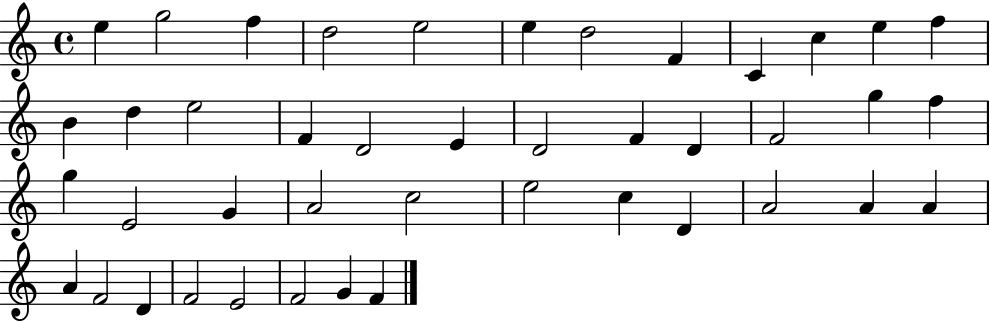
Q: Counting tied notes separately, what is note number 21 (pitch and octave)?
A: D4